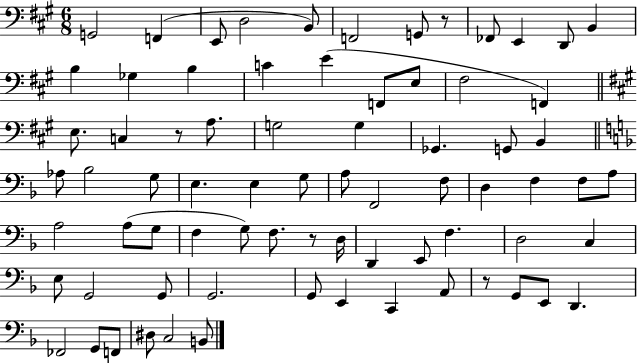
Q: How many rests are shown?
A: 4